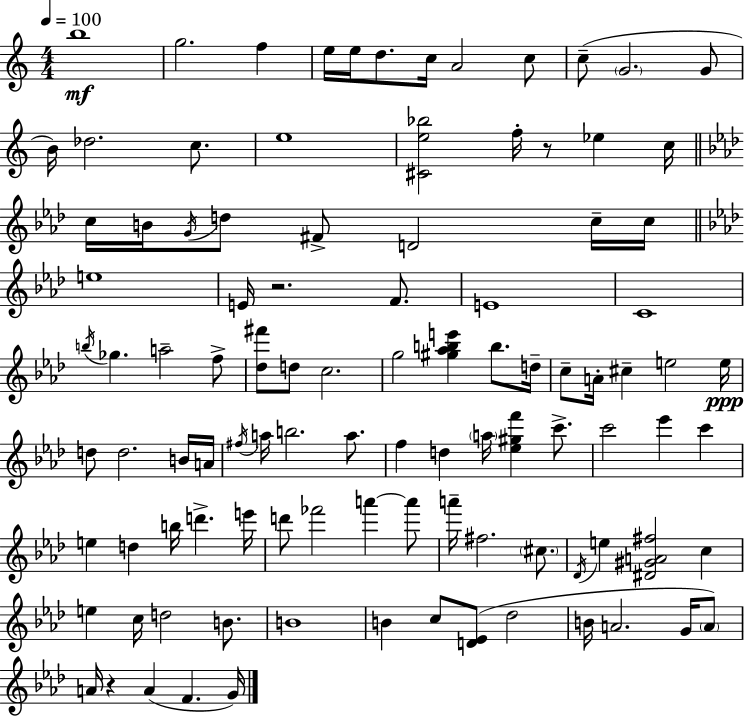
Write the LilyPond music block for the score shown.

{
  \clef treble
  \numericTimeSignature
  \time 4/4
  \key c \major
  \tempo 4 = 100
  b''1\mf | g''2. f''4 | e''16 e''16 d''8. c''16 a'2 c''8 | c''8--( \parenthesize g'2. g'8 | \break b'16) des''2. c''8. | e''1 | <cis' e'' bes''>2 f''16-. r8 ees''4 c''16 | \bar "||" \break \key aes \major c''16 b'16 \acciaccatura { g'16 } d''8 fis'8-> d'2 c''16-- c''16 | \bar "||" \break \key aes \major e''1 | e'16 r2. f'8. | e'1 | c'1 | \break \acciaccatura { b''16 } ges''4. a''2-- f''8-> | <des'' fis'''>8 d''8 c''2. | g''2 <gis'' aes'' b'' e'''>4 b''8. d''16-- | c''8-- a'16-. cis''4-- e''2 e''16\ppp | \break d''8 d''2. b'16 a'16 | \acciaccatura { fis''16 } a''16 b''2. a''8. | f''4 d''4 \parenthesize a''16 <ees'' gis'' f'''>4 c'''8.-> | c'''2 ees'''4 c'''4 | \break e''4 d''4 b''16 d'''4.-> e'''16 | d'''8 fes'''2 a'''4~ a'''8 | a'''16-- fis''2. \parenthesize cis''8. | \acciaccatura { des'16 } e''4 <dis' gis' a' fis''>2 c''4 | \break e''4 c''16 d''2 b'8. | b'1 | b'4 c''8 <d' ees'>8( des''2 | b'16 a'2. g'16 \parenthesize a'8) | \break a'16 r4 a'4( f'4. g'16) | \bar "|."
}